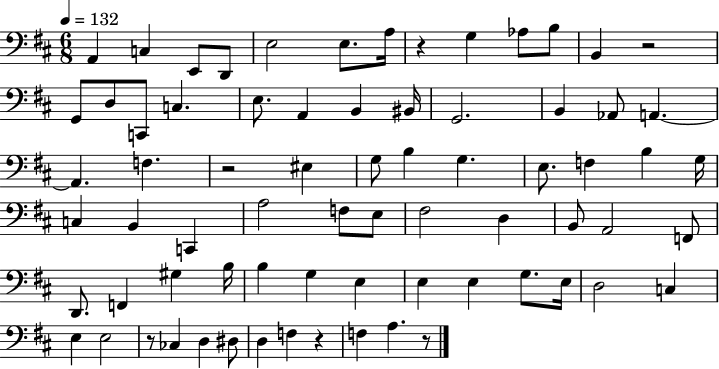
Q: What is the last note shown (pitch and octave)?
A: A3